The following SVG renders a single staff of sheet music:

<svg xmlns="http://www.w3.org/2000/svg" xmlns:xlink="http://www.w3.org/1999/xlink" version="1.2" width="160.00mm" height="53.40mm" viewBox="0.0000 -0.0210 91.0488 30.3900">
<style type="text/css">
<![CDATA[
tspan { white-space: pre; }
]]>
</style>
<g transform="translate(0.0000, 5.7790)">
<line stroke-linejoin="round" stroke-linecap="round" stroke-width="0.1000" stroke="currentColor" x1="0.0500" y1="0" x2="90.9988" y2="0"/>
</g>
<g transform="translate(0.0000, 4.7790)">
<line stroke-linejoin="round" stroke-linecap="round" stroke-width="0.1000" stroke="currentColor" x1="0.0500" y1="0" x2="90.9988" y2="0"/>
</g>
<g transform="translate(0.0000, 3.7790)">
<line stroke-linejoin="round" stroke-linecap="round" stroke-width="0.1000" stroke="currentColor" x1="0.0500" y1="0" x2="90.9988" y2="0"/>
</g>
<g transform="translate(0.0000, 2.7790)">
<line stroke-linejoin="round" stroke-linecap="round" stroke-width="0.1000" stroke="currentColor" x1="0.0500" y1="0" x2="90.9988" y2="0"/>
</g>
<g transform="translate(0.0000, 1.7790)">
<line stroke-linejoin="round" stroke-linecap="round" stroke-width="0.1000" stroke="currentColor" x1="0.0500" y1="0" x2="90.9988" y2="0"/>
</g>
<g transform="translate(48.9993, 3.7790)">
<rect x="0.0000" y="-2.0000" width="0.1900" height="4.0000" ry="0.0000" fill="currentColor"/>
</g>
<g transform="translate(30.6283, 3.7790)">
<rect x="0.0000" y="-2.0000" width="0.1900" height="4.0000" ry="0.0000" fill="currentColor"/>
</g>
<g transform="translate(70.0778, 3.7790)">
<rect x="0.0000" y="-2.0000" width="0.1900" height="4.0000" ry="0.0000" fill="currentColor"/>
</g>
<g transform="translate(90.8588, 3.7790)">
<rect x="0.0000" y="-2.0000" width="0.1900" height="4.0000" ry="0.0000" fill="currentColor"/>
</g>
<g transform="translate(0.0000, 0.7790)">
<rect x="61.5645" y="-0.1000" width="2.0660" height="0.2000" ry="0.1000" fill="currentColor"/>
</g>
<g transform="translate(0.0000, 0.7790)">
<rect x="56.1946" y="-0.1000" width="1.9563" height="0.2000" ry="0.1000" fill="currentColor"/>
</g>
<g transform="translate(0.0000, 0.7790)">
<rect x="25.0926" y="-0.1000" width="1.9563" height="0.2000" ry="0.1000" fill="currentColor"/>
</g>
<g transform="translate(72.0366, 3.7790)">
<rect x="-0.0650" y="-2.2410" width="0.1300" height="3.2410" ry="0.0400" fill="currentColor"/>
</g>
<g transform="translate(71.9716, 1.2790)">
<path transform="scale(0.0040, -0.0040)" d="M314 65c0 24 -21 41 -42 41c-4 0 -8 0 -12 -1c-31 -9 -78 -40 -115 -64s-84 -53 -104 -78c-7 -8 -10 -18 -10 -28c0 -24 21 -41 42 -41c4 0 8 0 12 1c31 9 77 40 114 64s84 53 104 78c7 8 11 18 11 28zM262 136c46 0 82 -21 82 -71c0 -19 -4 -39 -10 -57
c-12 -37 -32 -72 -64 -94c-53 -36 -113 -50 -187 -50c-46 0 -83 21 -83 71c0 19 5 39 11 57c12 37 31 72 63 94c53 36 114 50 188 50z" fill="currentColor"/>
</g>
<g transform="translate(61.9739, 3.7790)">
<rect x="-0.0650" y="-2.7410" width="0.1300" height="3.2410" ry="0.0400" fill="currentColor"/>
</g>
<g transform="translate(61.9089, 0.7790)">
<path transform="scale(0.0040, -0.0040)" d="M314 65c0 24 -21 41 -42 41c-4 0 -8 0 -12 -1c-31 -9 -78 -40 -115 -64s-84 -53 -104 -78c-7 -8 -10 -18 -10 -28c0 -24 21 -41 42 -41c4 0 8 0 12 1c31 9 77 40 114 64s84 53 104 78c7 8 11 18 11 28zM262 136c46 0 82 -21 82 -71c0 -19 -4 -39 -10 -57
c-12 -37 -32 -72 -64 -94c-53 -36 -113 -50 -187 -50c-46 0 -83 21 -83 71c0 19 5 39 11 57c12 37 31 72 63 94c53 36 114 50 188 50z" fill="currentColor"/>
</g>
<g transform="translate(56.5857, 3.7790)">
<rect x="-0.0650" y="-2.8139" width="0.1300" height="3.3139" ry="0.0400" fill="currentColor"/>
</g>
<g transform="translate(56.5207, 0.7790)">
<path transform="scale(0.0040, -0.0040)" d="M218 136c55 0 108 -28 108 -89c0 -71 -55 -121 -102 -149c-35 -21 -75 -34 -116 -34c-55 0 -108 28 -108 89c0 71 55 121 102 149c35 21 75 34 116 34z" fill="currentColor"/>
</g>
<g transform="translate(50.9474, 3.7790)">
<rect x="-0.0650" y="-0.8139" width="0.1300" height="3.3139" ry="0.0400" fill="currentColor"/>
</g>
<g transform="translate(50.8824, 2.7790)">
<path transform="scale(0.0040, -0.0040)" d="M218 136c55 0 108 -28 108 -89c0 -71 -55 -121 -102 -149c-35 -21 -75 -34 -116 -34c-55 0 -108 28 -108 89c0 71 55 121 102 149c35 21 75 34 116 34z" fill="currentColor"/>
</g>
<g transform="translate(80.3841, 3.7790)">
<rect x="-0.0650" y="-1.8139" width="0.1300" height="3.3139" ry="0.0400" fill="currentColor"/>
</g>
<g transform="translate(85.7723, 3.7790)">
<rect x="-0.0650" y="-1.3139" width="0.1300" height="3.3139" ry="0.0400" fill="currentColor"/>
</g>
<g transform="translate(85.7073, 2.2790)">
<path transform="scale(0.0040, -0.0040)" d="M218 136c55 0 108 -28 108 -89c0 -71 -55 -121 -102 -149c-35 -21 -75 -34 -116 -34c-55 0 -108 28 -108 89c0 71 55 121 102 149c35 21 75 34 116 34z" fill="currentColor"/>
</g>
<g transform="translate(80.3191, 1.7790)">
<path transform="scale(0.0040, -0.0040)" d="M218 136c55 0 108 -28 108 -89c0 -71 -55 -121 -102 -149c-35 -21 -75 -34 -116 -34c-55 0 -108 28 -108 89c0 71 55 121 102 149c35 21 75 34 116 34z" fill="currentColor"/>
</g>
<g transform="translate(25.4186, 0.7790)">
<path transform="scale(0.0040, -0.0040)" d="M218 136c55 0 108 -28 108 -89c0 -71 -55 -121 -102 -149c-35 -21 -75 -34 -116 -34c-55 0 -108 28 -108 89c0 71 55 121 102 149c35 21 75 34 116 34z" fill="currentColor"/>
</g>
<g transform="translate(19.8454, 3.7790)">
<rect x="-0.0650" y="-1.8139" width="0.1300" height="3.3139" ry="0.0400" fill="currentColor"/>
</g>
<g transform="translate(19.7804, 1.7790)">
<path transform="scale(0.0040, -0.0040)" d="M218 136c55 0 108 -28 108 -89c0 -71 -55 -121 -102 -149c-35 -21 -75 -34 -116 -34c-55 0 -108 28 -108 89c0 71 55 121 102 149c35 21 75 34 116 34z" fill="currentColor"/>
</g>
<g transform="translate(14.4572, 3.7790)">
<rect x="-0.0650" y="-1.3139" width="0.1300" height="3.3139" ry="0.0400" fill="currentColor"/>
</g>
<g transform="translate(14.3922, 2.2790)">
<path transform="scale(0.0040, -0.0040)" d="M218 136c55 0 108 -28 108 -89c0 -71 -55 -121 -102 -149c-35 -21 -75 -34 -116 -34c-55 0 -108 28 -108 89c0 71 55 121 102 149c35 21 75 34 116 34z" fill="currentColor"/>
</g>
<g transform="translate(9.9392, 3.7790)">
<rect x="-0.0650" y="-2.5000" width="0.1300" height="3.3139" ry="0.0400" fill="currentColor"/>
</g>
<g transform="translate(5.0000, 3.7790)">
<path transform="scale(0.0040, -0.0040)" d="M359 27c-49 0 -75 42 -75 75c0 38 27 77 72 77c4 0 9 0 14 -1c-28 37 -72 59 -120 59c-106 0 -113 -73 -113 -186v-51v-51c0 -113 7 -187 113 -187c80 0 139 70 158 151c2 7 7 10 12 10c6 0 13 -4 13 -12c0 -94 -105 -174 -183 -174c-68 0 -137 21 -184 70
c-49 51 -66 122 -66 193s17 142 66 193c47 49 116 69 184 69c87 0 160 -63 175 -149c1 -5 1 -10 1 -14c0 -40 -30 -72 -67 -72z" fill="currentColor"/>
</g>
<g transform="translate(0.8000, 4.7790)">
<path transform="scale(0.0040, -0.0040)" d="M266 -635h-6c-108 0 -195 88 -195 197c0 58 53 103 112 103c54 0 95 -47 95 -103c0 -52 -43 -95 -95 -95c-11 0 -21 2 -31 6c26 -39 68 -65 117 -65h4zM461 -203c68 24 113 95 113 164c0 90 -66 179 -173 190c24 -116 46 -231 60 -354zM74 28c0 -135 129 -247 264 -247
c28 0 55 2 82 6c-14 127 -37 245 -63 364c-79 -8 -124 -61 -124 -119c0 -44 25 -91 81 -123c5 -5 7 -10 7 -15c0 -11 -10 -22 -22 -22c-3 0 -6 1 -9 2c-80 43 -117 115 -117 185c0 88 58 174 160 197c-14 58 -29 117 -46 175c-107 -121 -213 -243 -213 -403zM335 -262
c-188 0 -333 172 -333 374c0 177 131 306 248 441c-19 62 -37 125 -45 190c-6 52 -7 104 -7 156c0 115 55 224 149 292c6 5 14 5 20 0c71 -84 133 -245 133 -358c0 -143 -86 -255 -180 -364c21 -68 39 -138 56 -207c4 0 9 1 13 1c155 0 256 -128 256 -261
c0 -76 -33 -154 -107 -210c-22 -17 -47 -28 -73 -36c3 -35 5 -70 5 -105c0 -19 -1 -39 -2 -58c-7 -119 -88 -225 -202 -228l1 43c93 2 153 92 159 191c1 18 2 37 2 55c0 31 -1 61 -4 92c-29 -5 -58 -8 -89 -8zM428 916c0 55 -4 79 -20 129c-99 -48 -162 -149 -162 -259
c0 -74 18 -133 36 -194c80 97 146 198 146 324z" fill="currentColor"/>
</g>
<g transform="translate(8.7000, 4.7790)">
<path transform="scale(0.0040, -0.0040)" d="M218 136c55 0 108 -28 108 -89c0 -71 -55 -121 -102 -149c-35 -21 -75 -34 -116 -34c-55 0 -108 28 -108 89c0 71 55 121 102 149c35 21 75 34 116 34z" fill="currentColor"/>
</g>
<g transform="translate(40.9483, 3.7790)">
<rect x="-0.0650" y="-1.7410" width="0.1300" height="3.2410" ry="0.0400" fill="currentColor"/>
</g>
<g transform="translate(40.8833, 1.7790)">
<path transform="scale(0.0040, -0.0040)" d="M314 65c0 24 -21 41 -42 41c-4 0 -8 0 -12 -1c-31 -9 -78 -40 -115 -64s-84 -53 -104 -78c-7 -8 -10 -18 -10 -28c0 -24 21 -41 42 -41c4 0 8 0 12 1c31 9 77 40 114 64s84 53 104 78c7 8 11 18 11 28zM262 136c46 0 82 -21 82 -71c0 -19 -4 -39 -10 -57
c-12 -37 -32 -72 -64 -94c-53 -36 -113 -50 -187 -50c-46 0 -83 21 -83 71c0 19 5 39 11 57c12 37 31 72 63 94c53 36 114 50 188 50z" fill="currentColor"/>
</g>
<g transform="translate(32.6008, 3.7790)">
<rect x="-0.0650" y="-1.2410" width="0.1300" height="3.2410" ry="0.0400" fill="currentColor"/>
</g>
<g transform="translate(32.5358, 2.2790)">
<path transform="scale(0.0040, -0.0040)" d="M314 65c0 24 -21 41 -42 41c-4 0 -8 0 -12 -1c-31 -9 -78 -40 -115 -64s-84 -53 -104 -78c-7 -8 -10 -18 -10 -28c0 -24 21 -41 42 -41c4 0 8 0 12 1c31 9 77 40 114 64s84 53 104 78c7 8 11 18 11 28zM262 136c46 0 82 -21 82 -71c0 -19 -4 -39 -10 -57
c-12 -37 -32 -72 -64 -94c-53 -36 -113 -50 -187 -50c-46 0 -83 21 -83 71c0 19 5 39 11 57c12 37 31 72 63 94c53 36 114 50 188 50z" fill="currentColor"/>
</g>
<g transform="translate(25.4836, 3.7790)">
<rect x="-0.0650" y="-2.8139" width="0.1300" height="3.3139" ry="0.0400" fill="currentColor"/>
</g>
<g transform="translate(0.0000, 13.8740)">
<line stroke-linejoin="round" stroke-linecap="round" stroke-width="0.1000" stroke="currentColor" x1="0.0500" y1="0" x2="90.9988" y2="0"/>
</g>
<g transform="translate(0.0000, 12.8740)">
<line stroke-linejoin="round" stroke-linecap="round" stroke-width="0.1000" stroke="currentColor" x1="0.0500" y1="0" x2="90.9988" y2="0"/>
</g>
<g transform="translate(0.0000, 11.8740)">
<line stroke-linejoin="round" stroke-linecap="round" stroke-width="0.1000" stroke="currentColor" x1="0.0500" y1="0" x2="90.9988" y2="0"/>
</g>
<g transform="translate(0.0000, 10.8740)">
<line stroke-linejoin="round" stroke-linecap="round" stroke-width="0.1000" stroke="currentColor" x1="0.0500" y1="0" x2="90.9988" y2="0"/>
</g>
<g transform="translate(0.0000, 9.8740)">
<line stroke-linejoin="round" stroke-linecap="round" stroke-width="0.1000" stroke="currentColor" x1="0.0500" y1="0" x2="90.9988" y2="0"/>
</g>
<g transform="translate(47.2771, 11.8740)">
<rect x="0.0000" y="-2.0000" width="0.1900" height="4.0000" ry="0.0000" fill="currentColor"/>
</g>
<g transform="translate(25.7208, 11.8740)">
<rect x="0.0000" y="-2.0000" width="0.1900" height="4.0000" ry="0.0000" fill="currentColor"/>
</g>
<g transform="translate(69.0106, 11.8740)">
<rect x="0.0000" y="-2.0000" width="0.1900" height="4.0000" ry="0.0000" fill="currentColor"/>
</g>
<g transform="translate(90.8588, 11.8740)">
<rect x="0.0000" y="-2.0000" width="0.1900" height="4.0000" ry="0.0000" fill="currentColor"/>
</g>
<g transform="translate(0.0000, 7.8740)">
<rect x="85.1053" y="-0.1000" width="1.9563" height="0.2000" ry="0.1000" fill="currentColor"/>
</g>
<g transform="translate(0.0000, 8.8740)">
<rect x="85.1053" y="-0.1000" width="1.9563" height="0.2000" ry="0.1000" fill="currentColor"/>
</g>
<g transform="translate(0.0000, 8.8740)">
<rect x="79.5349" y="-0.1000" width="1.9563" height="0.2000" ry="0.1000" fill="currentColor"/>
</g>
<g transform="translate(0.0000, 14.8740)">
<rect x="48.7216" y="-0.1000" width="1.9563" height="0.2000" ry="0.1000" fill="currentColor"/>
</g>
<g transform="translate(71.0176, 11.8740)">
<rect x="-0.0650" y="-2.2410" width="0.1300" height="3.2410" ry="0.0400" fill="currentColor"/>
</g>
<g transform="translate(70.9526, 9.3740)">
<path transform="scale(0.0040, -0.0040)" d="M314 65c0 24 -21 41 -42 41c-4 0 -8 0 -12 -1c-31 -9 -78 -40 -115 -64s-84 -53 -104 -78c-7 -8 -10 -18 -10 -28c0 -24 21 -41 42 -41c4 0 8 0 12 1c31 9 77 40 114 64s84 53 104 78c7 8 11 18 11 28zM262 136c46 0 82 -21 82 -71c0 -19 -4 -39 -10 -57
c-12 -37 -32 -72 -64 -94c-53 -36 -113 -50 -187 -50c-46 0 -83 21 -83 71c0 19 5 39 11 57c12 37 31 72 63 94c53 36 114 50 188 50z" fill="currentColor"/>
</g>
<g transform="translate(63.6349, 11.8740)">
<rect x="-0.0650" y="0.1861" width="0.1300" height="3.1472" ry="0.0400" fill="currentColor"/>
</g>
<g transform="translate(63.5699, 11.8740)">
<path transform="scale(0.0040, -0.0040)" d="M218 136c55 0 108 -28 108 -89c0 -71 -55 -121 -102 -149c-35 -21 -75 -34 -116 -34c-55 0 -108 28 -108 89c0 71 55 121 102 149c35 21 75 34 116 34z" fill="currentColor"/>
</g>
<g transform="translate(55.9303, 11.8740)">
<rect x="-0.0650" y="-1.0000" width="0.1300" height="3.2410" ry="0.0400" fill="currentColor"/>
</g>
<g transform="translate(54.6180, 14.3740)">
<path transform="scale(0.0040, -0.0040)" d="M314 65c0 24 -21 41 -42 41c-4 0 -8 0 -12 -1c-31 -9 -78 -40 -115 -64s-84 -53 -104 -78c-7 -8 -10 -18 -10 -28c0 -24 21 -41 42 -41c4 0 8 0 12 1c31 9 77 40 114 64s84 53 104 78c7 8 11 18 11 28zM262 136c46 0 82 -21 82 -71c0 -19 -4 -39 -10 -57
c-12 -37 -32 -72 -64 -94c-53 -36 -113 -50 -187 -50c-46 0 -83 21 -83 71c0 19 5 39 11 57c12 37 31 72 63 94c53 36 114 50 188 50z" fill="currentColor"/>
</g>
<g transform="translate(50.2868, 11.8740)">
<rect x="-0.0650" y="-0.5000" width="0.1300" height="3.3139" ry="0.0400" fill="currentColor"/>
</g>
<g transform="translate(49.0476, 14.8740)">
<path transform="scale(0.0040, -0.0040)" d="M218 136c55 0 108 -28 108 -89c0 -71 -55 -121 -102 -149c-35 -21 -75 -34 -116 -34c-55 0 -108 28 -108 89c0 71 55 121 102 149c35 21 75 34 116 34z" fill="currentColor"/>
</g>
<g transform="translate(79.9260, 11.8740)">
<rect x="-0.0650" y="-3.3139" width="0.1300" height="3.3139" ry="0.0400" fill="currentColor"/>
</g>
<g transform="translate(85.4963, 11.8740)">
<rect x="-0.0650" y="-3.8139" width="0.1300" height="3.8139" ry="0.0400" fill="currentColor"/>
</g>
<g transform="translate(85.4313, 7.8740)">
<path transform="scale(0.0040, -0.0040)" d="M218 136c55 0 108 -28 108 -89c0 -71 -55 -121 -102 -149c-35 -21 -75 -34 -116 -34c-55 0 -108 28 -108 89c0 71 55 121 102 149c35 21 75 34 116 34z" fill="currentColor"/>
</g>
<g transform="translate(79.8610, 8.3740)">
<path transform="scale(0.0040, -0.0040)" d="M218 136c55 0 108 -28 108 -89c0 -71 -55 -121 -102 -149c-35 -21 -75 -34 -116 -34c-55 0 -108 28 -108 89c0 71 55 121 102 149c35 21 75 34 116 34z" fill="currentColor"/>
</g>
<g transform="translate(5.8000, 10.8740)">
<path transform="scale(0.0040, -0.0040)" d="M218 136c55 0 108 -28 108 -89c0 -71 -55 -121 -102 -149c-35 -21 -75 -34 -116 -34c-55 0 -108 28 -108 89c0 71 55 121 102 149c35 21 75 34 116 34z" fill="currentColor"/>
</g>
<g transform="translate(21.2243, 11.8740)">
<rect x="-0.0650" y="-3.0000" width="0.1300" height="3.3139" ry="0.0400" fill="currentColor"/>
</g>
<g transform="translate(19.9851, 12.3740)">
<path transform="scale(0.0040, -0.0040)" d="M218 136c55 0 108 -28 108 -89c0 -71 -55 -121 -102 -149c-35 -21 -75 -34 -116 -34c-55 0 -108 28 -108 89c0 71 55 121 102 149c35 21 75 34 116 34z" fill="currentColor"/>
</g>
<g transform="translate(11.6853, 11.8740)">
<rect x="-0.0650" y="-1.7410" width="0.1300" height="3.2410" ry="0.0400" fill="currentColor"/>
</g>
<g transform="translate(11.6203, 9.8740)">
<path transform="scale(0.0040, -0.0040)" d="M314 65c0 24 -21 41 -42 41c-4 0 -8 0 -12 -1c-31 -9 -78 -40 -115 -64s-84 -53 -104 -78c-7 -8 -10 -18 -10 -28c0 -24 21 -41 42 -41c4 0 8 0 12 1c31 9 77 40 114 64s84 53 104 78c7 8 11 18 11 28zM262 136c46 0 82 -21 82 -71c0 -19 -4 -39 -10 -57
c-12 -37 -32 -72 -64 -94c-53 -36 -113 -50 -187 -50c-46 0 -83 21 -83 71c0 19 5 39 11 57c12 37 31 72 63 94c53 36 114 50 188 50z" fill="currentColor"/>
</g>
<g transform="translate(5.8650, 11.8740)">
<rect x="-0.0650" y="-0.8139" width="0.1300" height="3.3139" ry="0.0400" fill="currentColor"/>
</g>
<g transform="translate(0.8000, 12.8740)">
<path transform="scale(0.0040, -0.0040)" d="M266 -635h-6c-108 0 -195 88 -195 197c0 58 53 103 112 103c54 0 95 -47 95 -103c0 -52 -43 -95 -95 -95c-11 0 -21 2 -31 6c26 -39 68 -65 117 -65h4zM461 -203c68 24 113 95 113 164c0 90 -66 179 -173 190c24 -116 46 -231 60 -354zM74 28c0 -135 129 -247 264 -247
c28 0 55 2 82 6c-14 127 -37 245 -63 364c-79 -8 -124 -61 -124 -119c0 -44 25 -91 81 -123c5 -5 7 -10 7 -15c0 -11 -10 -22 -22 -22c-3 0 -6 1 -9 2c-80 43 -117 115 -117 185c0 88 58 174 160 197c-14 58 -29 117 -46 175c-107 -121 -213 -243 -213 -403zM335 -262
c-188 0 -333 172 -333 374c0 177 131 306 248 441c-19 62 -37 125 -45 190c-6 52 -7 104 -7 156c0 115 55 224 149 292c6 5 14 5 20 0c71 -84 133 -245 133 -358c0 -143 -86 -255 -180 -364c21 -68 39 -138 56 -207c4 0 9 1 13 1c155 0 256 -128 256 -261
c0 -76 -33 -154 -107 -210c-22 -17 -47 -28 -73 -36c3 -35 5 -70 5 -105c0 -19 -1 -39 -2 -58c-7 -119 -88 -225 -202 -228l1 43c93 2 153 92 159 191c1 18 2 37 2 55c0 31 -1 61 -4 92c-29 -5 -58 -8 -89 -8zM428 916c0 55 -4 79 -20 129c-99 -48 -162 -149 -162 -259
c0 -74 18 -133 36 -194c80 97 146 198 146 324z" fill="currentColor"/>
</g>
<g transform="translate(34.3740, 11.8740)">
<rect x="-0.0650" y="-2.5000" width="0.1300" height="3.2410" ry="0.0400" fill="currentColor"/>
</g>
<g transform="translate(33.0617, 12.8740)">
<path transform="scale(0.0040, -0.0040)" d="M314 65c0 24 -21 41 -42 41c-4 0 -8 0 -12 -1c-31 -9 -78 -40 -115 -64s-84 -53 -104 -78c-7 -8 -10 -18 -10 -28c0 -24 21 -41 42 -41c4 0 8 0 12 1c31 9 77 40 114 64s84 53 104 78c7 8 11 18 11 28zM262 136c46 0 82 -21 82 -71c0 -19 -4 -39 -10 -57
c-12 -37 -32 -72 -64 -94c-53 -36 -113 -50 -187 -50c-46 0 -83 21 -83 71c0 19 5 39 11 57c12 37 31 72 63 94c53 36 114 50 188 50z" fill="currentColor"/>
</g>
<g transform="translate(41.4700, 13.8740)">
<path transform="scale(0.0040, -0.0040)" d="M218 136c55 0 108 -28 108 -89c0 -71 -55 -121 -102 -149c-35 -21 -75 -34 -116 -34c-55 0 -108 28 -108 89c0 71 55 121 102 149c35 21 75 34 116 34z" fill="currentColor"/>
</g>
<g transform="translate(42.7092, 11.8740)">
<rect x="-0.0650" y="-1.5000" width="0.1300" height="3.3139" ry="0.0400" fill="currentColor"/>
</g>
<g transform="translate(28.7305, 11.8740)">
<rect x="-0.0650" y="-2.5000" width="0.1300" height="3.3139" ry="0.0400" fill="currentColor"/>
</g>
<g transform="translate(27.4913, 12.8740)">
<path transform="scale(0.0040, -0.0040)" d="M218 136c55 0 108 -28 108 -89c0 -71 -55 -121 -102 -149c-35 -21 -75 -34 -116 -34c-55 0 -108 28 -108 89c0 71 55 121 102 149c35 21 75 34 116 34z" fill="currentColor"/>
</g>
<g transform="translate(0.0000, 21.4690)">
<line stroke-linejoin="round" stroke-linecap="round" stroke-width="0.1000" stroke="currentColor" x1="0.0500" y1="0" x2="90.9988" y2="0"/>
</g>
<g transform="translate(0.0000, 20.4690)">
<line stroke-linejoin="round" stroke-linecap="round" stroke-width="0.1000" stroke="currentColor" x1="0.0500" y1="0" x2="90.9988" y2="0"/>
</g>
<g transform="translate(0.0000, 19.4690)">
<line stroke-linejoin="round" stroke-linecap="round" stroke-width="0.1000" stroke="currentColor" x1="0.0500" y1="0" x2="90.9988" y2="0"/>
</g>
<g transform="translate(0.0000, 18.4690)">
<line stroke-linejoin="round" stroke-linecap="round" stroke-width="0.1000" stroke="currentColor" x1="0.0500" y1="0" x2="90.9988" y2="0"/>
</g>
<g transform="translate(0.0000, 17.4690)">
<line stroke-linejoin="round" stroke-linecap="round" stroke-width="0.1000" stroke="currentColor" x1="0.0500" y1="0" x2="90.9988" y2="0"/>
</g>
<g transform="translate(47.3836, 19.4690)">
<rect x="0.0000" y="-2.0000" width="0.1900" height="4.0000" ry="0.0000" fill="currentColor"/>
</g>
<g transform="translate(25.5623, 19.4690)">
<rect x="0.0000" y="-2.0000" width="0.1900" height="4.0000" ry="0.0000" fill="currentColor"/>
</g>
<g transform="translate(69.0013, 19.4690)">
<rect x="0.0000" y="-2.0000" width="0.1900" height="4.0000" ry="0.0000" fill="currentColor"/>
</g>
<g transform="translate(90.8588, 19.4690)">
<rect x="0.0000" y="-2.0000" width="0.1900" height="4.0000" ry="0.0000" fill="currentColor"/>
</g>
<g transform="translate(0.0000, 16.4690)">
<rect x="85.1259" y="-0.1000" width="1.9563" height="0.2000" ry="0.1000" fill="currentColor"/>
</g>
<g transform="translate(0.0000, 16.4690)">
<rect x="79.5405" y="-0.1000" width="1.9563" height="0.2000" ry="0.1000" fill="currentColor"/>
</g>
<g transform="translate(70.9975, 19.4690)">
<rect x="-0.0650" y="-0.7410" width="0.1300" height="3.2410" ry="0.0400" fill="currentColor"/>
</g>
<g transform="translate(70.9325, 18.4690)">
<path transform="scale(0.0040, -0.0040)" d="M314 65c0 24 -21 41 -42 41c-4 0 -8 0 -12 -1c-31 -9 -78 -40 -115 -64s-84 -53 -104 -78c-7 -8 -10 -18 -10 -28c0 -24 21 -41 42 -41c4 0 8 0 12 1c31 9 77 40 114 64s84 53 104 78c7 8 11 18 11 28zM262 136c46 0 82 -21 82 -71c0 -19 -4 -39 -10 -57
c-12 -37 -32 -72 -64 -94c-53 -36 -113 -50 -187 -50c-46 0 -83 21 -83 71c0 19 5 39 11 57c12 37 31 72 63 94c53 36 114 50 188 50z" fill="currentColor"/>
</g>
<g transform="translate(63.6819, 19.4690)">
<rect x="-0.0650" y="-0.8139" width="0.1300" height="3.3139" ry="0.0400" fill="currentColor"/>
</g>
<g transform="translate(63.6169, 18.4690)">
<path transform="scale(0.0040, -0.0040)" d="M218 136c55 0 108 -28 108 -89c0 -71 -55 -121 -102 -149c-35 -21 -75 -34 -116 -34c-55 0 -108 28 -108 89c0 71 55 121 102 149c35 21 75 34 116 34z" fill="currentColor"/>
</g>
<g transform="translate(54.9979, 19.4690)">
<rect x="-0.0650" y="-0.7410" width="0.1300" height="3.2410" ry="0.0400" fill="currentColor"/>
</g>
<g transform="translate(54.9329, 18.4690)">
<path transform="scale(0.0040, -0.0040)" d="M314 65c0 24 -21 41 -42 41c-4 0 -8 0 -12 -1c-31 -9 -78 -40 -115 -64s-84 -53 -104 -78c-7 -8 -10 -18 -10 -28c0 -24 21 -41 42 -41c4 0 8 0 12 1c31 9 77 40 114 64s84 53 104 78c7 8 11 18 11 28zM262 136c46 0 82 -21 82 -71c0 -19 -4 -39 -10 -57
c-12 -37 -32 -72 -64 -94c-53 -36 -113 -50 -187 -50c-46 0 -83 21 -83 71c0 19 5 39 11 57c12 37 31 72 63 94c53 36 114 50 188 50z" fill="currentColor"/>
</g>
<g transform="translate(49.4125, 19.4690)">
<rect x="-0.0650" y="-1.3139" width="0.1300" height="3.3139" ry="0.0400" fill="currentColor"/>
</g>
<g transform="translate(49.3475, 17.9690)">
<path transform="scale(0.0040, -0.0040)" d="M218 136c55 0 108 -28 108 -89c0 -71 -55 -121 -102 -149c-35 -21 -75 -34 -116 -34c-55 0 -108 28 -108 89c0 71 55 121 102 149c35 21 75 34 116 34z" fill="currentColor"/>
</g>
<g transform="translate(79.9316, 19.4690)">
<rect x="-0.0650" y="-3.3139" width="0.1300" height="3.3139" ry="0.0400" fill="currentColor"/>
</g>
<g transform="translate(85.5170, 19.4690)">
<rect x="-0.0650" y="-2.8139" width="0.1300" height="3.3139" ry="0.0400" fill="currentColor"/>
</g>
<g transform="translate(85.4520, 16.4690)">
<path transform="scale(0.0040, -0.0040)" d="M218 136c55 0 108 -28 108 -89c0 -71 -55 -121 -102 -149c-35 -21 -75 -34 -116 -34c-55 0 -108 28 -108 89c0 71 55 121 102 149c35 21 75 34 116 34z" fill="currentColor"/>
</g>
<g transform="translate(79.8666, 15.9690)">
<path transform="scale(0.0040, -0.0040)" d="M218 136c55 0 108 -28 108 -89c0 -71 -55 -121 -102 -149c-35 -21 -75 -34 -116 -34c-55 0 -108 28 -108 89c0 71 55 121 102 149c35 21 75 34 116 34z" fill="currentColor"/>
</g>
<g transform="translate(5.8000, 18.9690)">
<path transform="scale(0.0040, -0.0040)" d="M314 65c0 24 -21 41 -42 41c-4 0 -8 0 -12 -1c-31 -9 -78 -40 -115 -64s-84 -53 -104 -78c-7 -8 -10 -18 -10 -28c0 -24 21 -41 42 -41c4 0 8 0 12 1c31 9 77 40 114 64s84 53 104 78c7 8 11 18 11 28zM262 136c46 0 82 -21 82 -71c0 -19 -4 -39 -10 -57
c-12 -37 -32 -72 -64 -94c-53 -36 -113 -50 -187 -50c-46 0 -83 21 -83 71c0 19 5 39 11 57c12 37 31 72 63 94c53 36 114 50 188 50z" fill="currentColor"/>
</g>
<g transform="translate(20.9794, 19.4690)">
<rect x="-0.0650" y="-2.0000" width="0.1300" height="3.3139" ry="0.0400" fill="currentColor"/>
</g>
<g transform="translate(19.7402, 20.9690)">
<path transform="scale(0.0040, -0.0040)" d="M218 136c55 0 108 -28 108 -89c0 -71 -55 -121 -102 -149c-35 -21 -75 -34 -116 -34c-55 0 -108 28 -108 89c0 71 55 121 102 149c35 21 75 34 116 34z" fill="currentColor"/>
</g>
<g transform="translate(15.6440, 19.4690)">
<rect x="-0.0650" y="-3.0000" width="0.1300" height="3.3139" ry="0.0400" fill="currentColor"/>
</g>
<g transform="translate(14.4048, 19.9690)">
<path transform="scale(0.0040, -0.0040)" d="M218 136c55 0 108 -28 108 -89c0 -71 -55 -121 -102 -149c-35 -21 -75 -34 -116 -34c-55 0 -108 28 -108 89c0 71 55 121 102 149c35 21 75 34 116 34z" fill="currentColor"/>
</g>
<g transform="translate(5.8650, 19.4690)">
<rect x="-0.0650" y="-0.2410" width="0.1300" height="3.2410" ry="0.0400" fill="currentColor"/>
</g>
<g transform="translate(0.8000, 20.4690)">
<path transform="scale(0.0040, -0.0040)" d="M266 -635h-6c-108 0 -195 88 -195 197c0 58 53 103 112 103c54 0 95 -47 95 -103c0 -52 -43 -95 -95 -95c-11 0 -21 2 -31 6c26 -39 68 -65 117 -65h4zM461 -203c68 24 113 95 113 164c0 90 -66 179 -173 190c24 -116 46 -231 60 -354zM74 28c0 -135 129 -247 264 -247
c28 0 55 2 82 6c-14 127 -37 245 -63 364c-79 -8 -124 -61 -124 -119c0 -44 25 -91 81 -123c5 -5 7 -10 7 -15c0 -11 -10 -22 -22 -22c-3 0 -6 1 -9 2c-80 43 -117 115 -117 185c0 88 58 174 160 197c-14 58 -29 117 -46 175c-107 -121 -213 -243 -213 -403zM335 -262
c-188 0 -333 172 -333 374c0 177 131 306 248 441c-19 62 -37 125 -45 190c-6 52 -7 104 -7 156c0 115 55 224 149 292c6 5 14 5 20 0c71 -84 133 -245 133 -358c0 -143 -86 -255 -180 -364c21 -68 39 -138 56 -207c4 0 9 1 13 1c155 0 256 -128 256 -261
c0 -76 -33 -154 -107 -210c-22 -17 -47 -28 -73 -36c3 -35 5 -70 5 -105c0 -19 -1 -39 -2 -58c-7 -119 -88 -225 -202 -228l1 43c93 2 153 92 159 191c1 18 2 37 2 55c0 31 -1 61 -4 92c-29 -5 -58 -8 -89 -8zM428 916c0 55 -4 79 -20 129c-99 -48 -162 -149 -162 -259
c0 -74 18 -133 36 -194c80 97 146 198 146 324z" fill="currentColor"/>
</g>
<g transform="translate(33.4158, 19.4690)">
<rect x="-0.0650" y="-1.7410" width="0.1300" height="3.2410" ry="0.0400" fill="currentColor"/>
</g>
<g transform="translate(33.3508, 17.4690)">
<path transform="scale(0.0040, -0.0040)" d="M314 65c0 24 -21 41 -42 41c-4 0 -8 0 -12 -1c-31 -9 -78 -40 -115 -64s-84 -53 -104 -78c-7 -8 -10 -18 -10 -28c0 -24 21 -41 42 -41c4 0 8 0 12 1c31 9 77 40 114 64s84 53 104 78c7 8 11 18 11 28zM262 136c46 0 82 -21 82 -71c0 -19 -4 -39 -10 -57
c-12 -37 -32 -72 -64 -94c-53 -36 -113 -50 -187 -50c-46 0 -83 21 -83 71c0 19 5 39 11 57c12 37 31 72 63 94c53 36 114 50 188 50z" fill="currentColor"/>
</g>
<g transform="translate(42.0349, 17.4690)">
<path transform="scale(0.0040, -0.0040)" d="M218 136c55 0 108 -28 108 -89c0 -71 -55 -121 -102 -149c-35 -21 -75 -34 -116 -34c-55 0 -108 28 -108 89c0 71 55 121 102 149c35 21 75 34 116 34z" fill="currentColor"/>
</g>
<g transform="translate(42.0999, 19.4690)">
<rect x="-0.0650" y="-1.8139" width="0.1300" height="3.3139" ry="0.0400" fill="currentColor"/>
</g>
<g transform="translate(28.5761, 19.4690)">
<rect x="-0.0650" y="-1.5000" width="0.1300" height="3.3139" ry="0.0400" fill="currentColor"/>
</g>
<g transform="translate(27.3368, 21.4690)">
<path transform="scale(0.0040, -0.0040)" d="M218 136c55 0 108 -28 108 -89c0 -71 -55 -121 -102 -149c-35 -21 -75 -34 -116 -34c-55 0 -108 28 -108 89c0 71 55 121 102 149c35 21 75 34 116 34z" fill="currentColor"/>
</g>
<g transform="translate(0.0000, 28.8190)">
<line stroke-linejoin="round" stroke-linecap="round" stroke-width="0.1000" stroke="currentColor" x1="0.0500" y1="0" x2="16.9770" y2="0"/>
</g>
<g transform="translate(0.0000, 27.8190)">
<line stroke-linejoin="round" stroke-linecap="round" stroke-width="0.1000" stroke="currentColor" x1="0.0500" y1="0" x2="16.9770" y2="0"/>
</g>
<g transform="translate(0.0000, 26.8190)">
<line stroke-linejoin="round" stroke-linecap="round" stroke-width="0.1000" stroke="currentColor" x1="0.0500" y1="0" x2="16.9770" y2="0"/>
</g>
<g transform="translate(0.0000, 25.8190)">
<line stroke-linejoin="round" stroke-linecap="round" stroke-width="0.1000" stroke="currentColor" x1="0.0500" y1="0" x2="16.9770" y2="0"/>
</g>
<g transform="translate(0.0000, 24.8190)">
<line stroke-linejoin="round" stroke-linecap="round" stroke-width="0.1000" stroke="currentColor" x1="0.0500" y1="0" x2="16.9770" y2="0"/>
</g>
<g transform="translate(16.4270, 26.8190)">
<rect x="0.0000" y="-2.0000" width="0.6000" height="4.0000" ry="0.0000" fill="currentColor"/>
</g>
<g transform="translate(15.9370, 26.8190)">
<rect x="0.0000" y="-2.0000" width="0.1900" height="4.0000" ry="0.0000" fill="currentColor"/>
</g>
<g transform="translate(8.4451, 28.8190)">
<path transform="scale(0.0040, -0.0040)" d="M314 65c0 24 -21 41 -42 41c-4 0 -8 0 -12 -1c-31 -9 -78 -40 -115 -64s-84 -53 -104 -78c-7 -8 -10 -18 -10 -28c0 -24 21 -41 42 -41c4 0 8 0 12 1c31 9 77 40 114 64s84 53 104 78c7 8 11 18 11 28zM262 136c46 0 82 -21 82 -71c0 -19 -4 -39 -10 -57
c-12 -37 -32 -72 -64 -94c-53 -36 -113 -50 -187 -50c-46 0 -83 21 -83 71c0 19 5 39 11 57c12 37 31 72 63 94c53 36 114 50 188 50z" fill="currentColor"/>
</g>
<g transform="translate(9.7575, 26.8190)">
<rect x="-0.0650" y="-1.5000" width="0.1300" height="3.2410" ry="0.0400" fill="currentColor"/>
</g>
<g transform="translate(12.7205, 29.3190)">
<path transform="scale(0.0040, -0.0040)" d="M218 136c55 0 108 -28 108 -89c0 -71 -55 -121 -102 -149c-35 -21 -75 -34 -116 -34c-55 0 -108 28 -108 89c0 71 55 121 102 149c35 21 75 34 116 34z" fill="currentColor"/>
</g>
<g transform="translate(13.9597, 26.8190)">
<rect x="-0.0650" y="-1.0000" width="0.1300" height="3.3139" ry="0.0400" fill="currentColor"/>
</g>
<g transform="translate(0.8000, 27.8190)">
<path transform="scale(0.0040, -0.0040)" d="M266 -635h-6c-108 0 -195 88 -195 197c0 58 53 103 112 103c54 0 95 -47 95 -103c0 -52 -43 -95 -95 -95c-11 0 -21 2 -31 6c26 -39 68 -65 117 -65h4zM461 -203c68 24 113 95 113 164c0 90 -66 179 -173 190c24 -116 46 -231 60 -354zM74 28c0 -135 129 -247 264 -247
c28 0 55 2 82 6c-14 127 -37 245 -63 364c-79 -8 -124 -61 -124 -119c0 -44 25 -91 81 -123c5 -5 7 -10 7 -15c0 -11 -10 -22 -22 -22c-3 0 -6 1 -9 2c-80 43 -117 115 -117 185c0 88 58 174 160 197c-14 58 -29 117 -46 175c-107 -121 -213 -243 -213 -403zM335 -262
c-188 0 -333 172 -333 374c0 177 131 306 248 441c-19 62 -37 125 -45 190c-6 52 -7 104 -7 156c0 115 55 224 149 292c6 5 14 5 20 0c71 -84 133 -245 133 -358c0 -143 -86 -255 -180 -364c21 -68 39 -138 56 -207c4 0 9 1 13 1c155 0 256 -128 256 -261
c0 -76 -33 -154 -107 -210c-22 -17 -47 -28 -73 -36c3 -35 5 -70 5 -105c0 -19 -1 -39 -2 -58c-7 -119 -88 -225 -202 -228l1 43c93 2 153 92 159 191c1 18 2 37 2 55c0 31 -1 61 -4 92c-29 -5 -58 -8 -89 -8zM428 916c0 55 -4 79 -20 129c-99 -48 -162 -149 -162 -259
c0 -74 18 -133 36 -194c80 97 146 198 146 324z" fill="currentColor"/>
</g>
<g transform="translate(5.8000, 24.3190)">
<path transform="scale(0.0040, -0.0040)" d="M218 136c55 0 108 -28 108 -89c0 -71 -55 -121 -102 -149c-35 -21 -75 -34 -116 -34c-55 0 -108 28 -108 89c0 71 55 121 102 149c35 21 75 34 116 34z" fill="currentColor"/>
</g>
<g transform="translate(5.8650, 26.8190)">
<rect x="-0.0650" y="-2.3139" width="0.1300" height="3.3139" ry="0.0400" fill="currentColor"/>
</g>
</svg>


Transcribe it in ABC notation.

X:1
T:
M:C
L:1/8
K:C
G2 e2 f2 a2 | e4 f4 | d2 a2 a4 | g4 f2 e2 |
d2 f4 A2 | G2 G4 E2 | C2 D4 B2 | g4 b2 c'2 |
c4 A2 F2 | E2 f4 f2 | e2 d4 d2 | d4 b2 a2 |
g2 E4 D2 |]